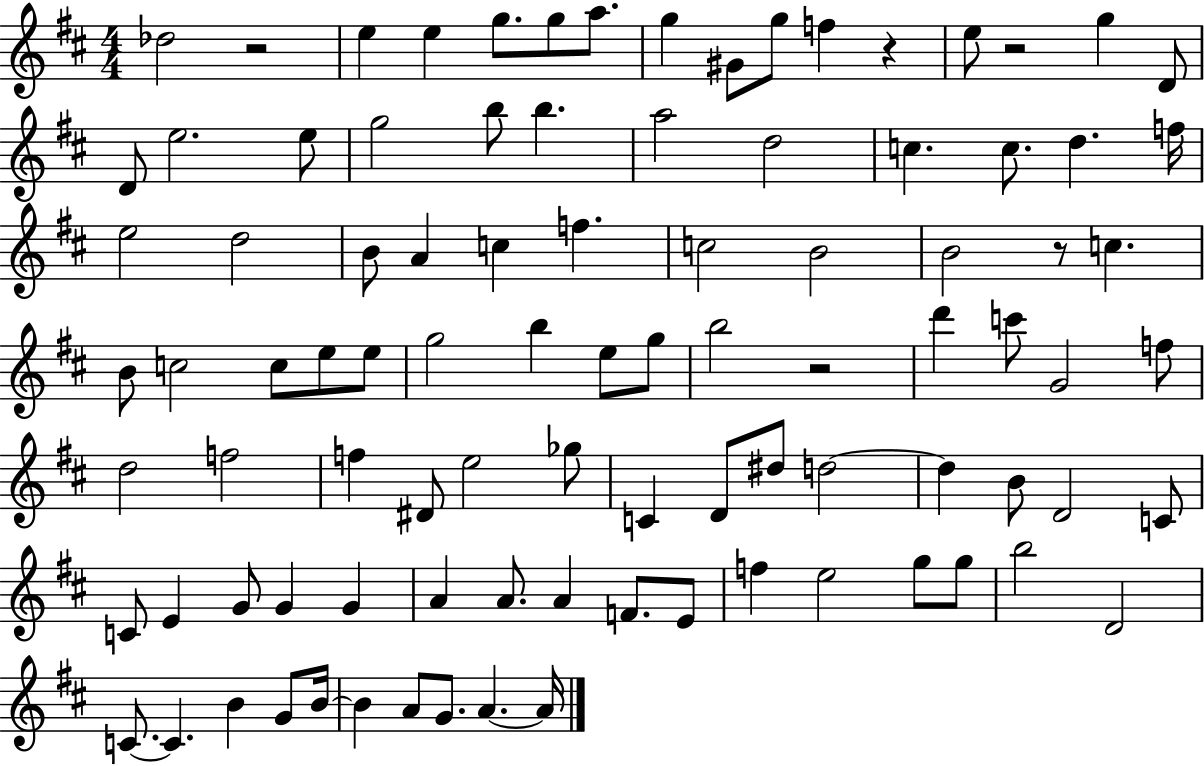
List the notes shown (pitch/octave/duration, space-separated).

Db5/h R/h E5/q E5/q G5/e. G5/e A5/e. G5/q G#4/e G5/e F5/q R/q E5/e R/h G5/q D4/e D4/e E5/h. E5/e G5/h B5/e B5/q. A5/h D5/h C5/q. C5/e. D5/q. F5/s E5/h D5/h B4/e A4/q C5/q F5/q. C5/h B4/h B4/h R/e C5/q. B4/e C5/h C5/e E5/e E5/e G5/h B5/q E5/e G5/e B5/h R/h D6/q C6/e G4/h F5/e D5/h F5/h F5/q D#4/e E5/h Gb5/e C4/q D4/e D#5/e D5/h D5/q B4/e D4/h C4/e C4/e E4/q G4/e G4/q G4/q A4/q A4/e. A4/q F4/e. E4/e F5/q E5/h G5/e G5/e B5/h D4/h C4/e. C4/q. B4/q G4/e B4/s B4/q A4/e G4/e. A4/q. A4/s